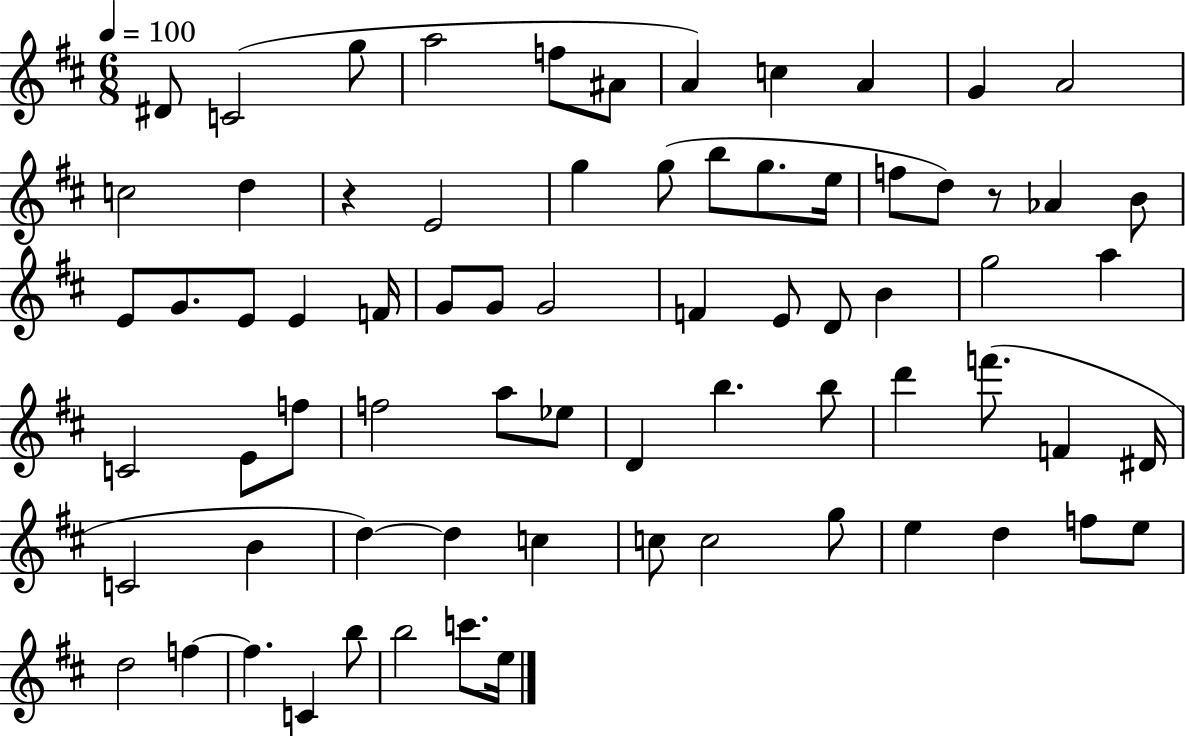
X:1
T:
M:6/8
L:1/8
Q:1/4=100
K:D
^D (=C4 g | a4 =f ^A | A2) =c2 A2 | G2 A4 |
=c4 d2 | z2 E4 | g2 (g b g3/2 e/2 | =f d) z _A2 B |
E G3/2 E E2 =F/2 | G G G4 | =F2 E D B2 | g4 a2 |
=C4 E =f | =f4 a _e | D2 b3 b | d'2 (=f'3/2 =F2 ^D/2 |
=C4 B2 | d2-) d2 =c2 | =c =c4 g | e2 d2 =f e |
d4 =f2- | =f3 =C2 b | b4 =c'3/2 e/2 |]